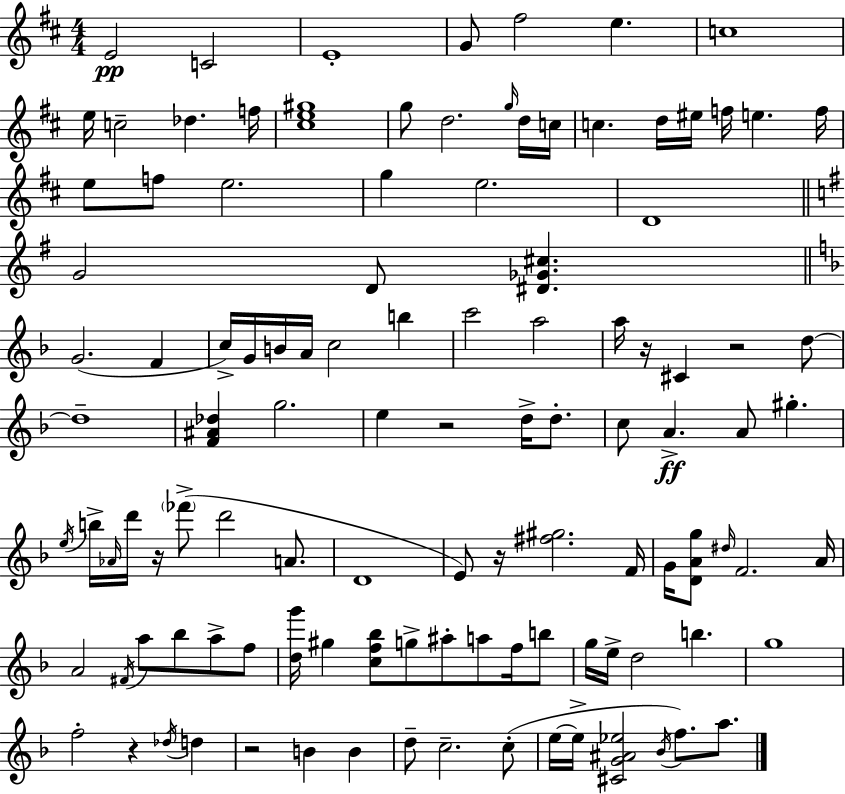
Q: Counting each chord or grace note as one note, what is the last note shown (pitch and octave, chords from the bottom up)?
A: A5